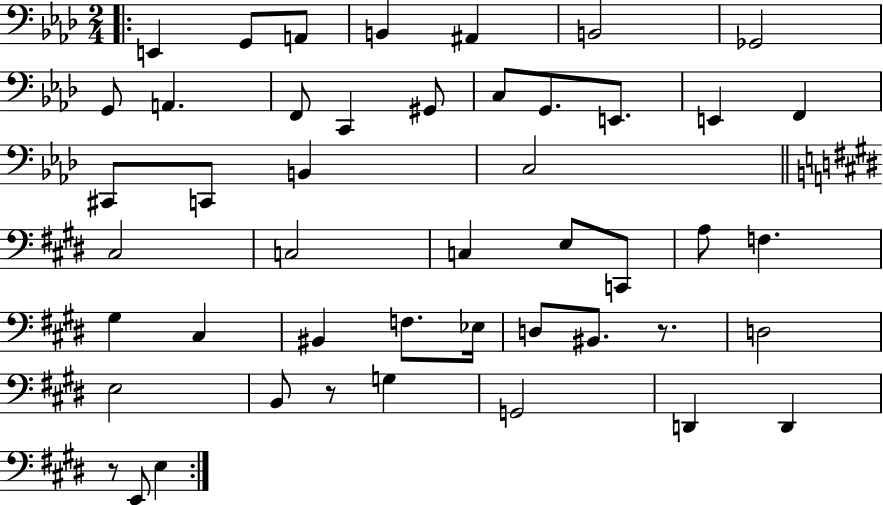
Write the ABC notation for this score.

X:1
T:
M:2/4
L:1/8
K:Ab clef=bass
|: =E,,2 G,, =A,, | =B,,2 ^A,,2 | =B,,4 | _G,,4 |
G,, =A,,3 | F,, C,,2 ^G,, | C, G,,3/2 =E,,3/2 | =E,,2 F,,2 |
^C,, =C,, =B,,2 | C,4 ||
K:E clef=bass
C,4 | =C,4 | =C,2 E, =C,, | A, =F,3 |
G,2 C,2 | ^B,,2 =F,3/2 _E,/2 | =D, ^B,,3/2 z3/2 | =D,4 |
E,4 | B,, z =G,2 | =G,,4 | =D,,2 =D,,2 |
z E,, E,2 :|